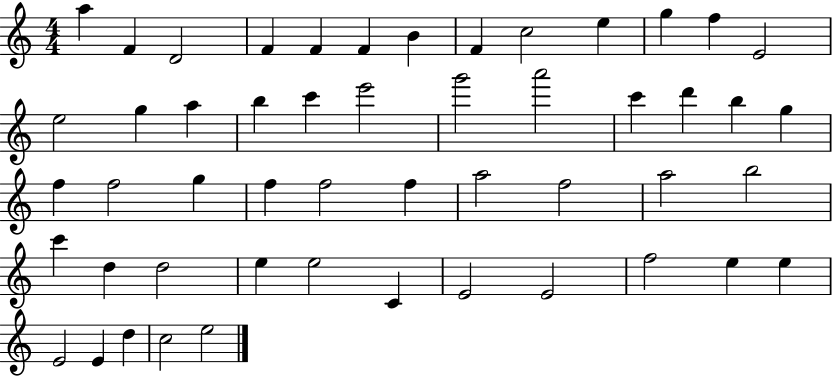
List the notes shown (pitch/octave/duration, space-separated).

A5/q F4/q D4/h F4/q F4/q F4/q B4/q F4/q C5/h E5/q G5/q F5/q E4/h E5/h G5/q A5/q B5/q C6/q E6/h G6/h A6/h C6/q D6/q B5/q G5/q F5/q F5/h G5/q F5/q F5/h F5/q A5/h F5/h A5/h B5/h C6/q D5/q D5/h E5/q E5/h C4/q E4/h E4/h F5/h E5/q E5/q E4/h E4/q D5/q C5/h E5/h